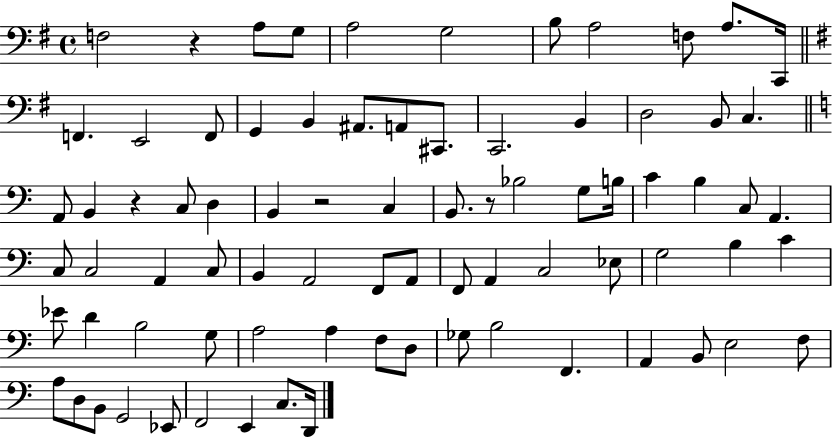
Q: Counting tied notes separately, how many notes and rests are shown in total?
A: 80